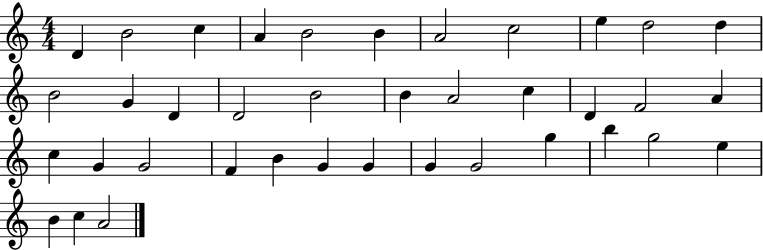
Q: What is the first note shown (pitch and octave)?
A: D4